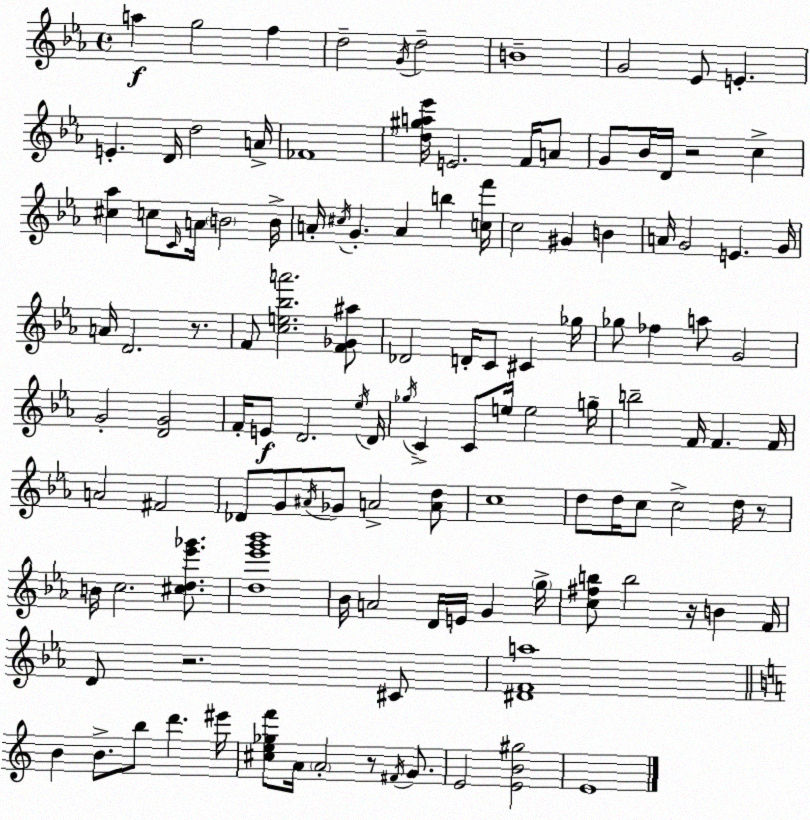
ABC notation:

X:1
T:
M:C
L:1/8
K:Eb
!f!=a2 g4 f2 | !tenuto!d4 {/G/2} !tenuto!d4 | !tenuto!=B8 | G4 E .=E3 |
.=E3 D/2 d4 !accent!=A/2 | _F8 | [d^g=ae']/2 =E6 F/2 =A | G B/2 D/2 z4 !accent!c2 |
[^ca]2 =c {=C/2} =A/2 =B4 !accent!=B/2 | .=A/2 {/^c/2} .G3 =A2 =b2 [=cf']/2 | c4 ^G2 =B2 | =A/2 G4 =E3 G/2 |
=A/2 D6 z3/2 | F [c=eb=a']6 [F_G^a] | _D4 .=D/2 C ^C2 _g/2 | _g _f2 =a =G4 |
.G4 [DG]4 | .F/2 !f!=E D6 {/_e/2} D/2 | {/_g/2} !accent!C2 C =e/2 =e4 !tenuto!=g/2 | !tenuto!=b4 F/2 F3 F/2 |
=A4 ^F4 | _D G {/^A/2} _G !accent!=A4 [=A=d] | c8 | d d/2 c !accent!c4 d/2 z |
=B/2 c6 [^cde'_g']3/2 | [de'g'b']8 | B/2 =A4 D/2 =E/2 G2 !accent!g/2 | [c^f=b] =b4 z/2 =B2 =F/2 |
D z6 ^C | [^DF=a]8 ||
K:Am
B2 !accent!B3/2 b d'3 ^e'/2 | [^ce_gf'] A/2 .A4 z {/^F/2} =G3/2 | E4 [EB^g]4 | E8 |]